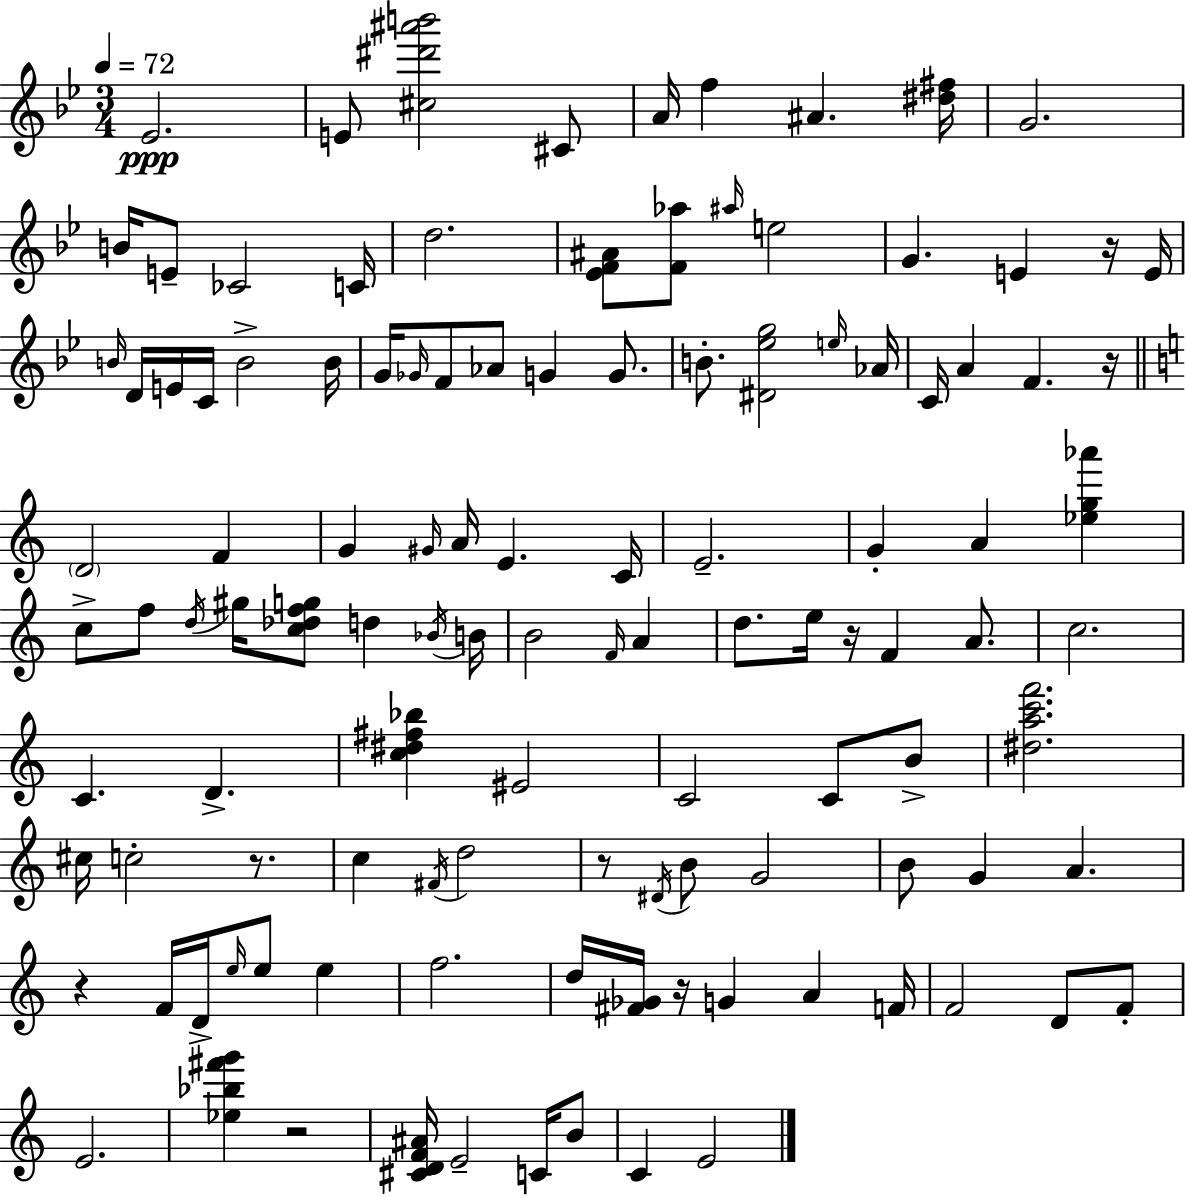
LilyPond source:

{
  \clef treble
  \numericTimeSignature
  \time 3/4
  \key bes \major
  \tempo 4 = 72
  ees'2.\ppp | e'8 <cis'' dis''' ais''' b'''>2 cis'8 | a'16 f''4 ais'4. <dis'' fis''>16 | g'2. | \break b'16 e'8-- ces'2 c'16 | d''2. | <ees' f' ais'>8 <f' aes''>8 \grace { ais''16 } e''2 | g'4. e'4 r16 e'16 | \break \grace { b'16 } d'16 e'16 c'16 b'2-> b'16 | g'16 \grace { ges'16 } f'8 aes'8 g'4 g'8. | b'8.-. <dis' ees'' g''>2 \grace { e''16 } aes'16 | c'16 a'4 f'4. r16 | \break \bar "||" \break \key a \minor \parenthesize d'2 f'4 | g'4 \grace { gis'16 } a'16 e'4. c'16 | e'2.-- | g'4-. a'4 <ees'' g'' aes'''>4 | \break c''8-> f''8 \acciaccatura { d''16 } gis''16 <c'' des'' f'' g''>8 d''4 \acciaccatura { bes'16 } b'16 | b'2 \grace { f'16 } a'4 | d''8. e''16 r16 f'4 a'8. | c''2. | \break c'4. d'4.-> | <c'' dis'' fis'' bes''>4 eis'2 | c'2 c'8 b'8-> | <dis'' a'' c''' f'''>2. | \break cis''16 c''2-. r8. | c''4 \acciaccatura { fis'16 } d''2 | r8 \acciaccatura { dis'16 } b'8 g'2 | b'8 g'4 a'4. | \break r4 f'16 d'16-> \grace { e''16 } e''8 e''4 | f''2. | d''16 <fis' ges'>16 r16 g'4 a'4 f'16 | f'2 d'8 f'8-. | \break e'2. | <ees'' bes'' fis''' g'''>4 r2 | <cis' d' f' ais'>16 e'2-- c'16 b'8 | c'4 e'2 | \break \bar "|."
}